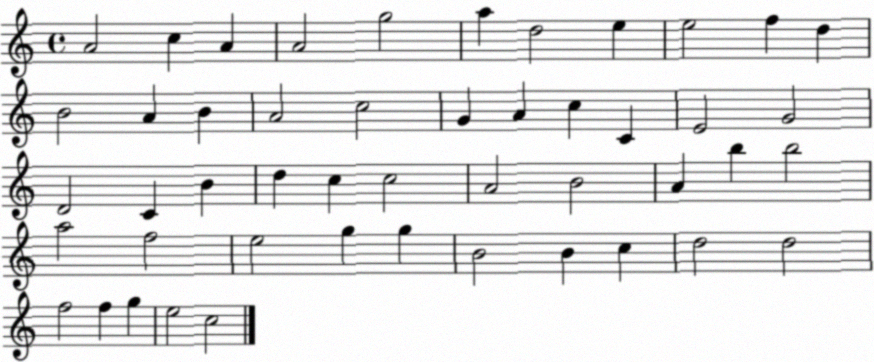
X:1
T:
M:C
L:1/8
K:C
A4 c2 A2 | A4 g4 | a2 d4 e2 | e4 f2 d2 |
B4 A2 B2 | A4 c4 | G2 A2 c2 C2 | E4 G4 |
D4 C2 B2 | d2 c2 c4 | A4 B4 | A2 b2 b4 |
a4 f4 | e4 g2 g2 | B4 B2 c2 | d4 d4 |
f4 f2 g2 | e4 c4 |]